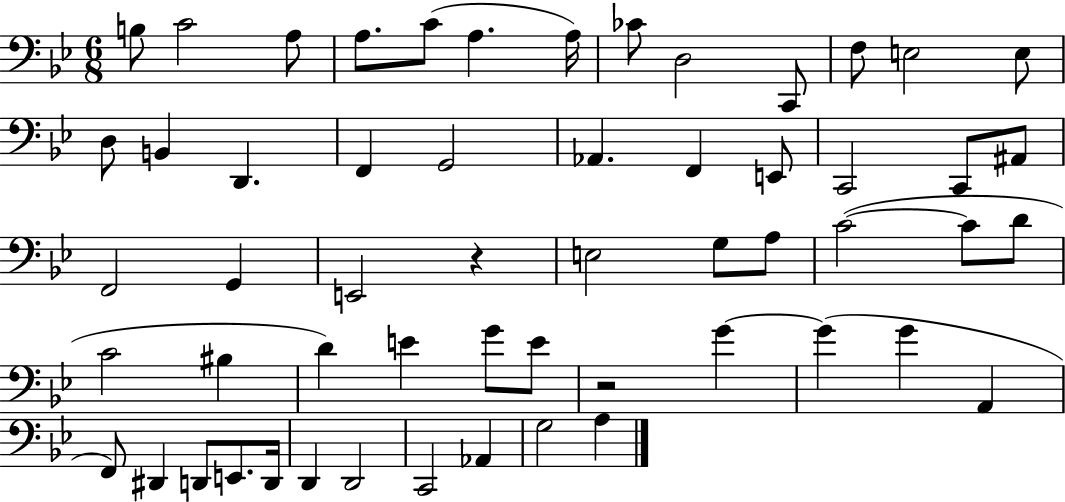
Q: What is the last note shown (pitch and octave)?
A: A3